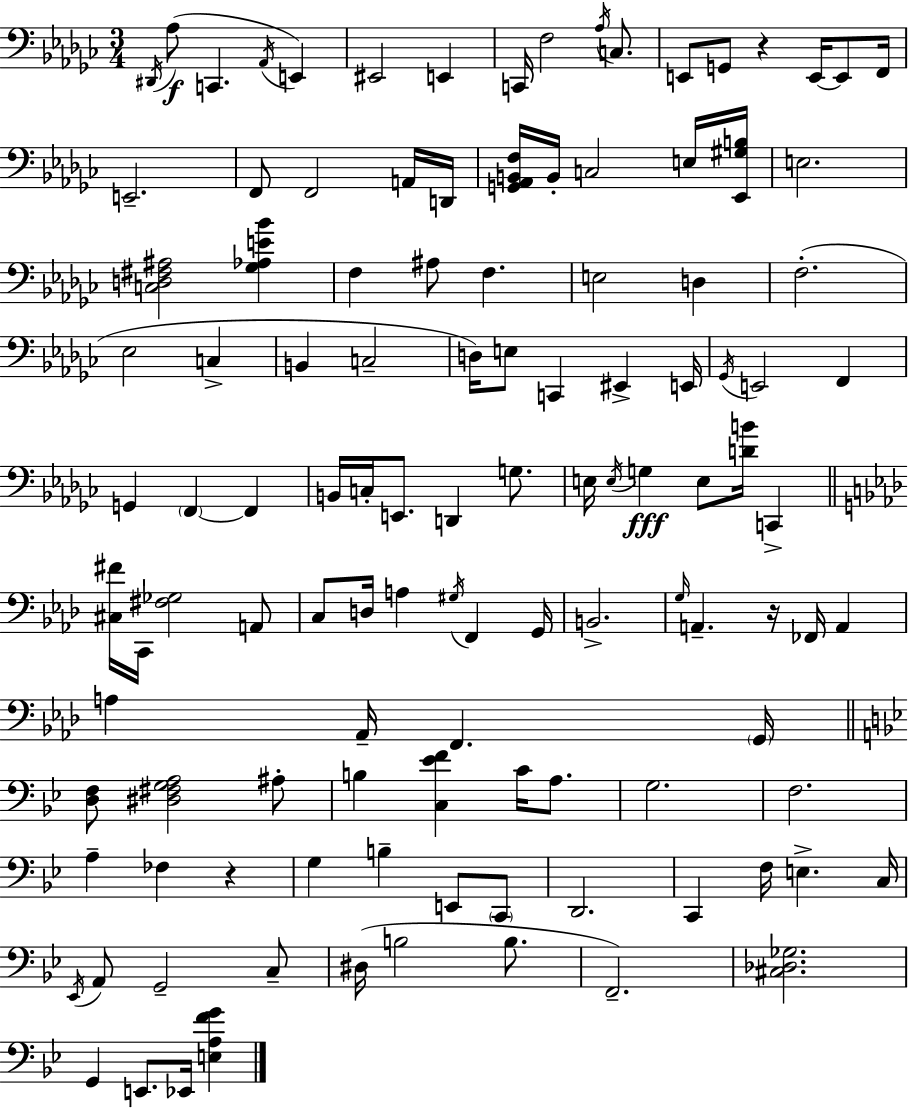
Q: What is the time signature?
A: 3/4